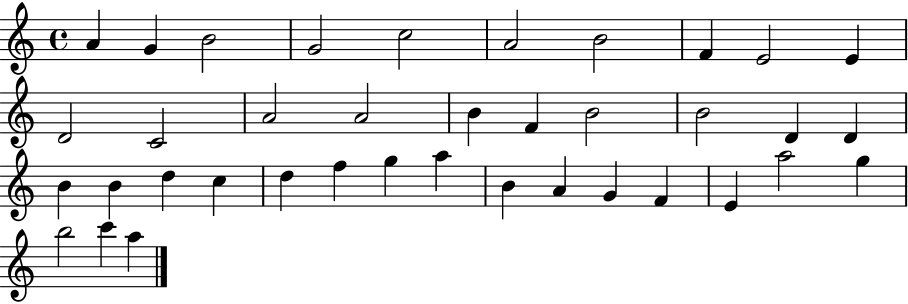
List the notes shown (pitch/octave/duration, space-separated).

A4/q G4/q B4/h G4/h C5/h A4/h B4/h F4/q E4/h E4/q D4/h C4/h A4/h A4/h B4/q F4/q B4/h B4/h D4/q D4/q B4/q B4/q D5/q C5/q D5/q F5/q G5/q A5/q B4/q A4/q G4/q F4/q E4/q A5/h G5/q B5/h C6/q A5/q